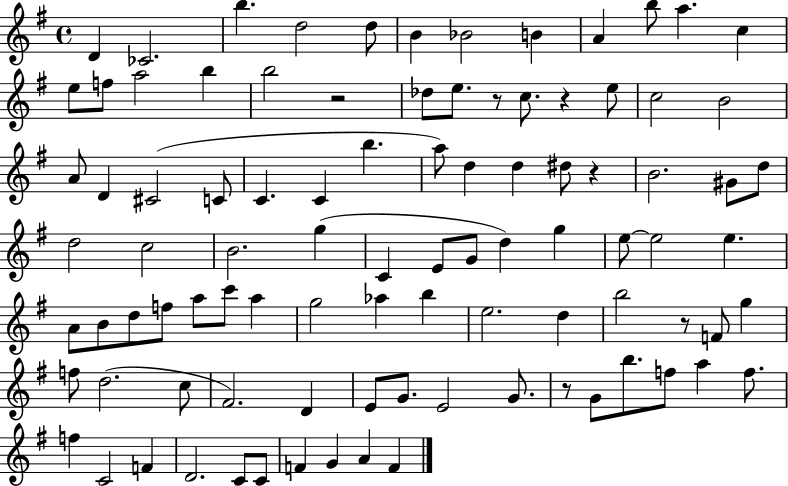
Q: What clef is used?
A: treble